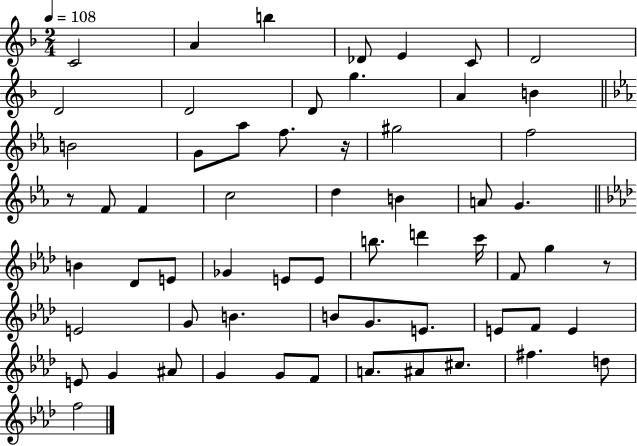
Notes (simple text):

C4/h A4/q B5/q Db4/e E4/q C4/e D4/h D4/h D4/h D4/e G5/q. A4/q B4/q B4/h G4/e Ab5/e F5/e. R/s G#5/h F5/h R/e F4/e F4/q C5/h D5/q B4/q A4/e G4/q. B4/q Db4/e E4/e Gb4/q E4/e E4/e B5/e. D6/q C6/s F4/e G5/q R/e E4/h G4/e B4/q. B4/e G4/e. E4/e. E4/e F4/e E4/q E4/e G4/q A#4/e G4/q G4/e F4/e A4/e. A#4/e C#5/e. F#5/q. D5/e F5/h